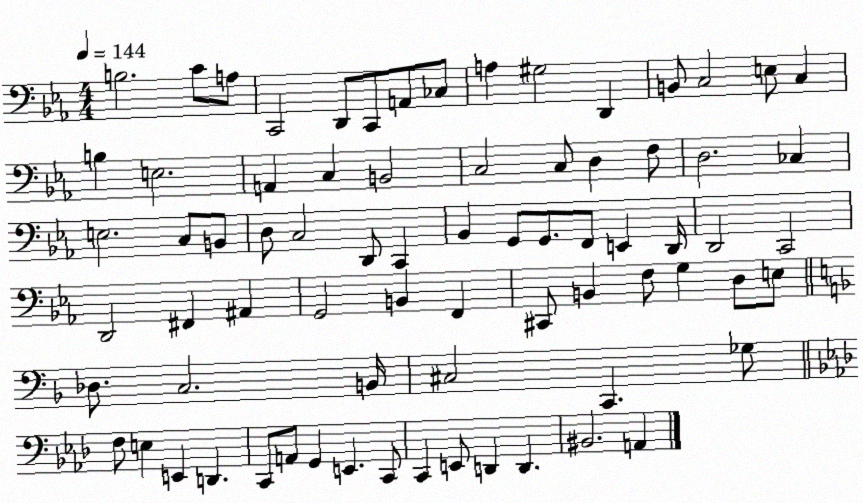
X:1
T:
M:4/4
L:1/8
Q:1/4=144
K:Eb clef=bass
=B,6 C =A, | C,,4 D,, C,, =A,, _C, | =A,2 ^G,4 D,,2 | =B,, C,4 =E, C,2 |
=B,2 =E,6 | =A,,2 C,2 =B,,4 | C,4 C, D,2 F, | D,6 _C,2 |
=E,6 C, =B,, | D, C,4 D,, C,,2 | B,,2 G,, G,,3/2 F,, =E,,2 D,,/2 | D,,4 C,,4 |
D,,4 ^F,,2 ^A,,2 | G,,4 =B,,2 F,,2 | ^C,, =B,,2 F, G,2 D, =E, ||
K:F clef=bass
_D,3/2 C,6 =B,,/2 | ^C,4 =C,,3 _G, ||
K:Ab clef=bass
F, =E,2 =E,,2 =D,,3 | C,, =A,, G,,2 =E,,3 C,, | C,,2 =E,, =D,,2 =D,,3 | ^B,,6 =A,,2 |]